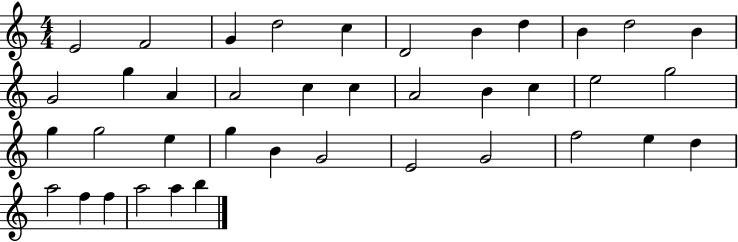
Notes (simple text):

E4/h F4/h G4/q D5/h C5/q D4/h B4/q D5/q B4/q D5/h B4/q G4/h G5/q A4/q A4/h C5/q C5/q A4/h B4/q C5/q E5/h G5/h G5/q G5/h E5/q G5/q B4/q G4/h E4/h G4/h F5/h E5/q D5/q A5/h F5/q F5/q A5/h A5/q B5/q